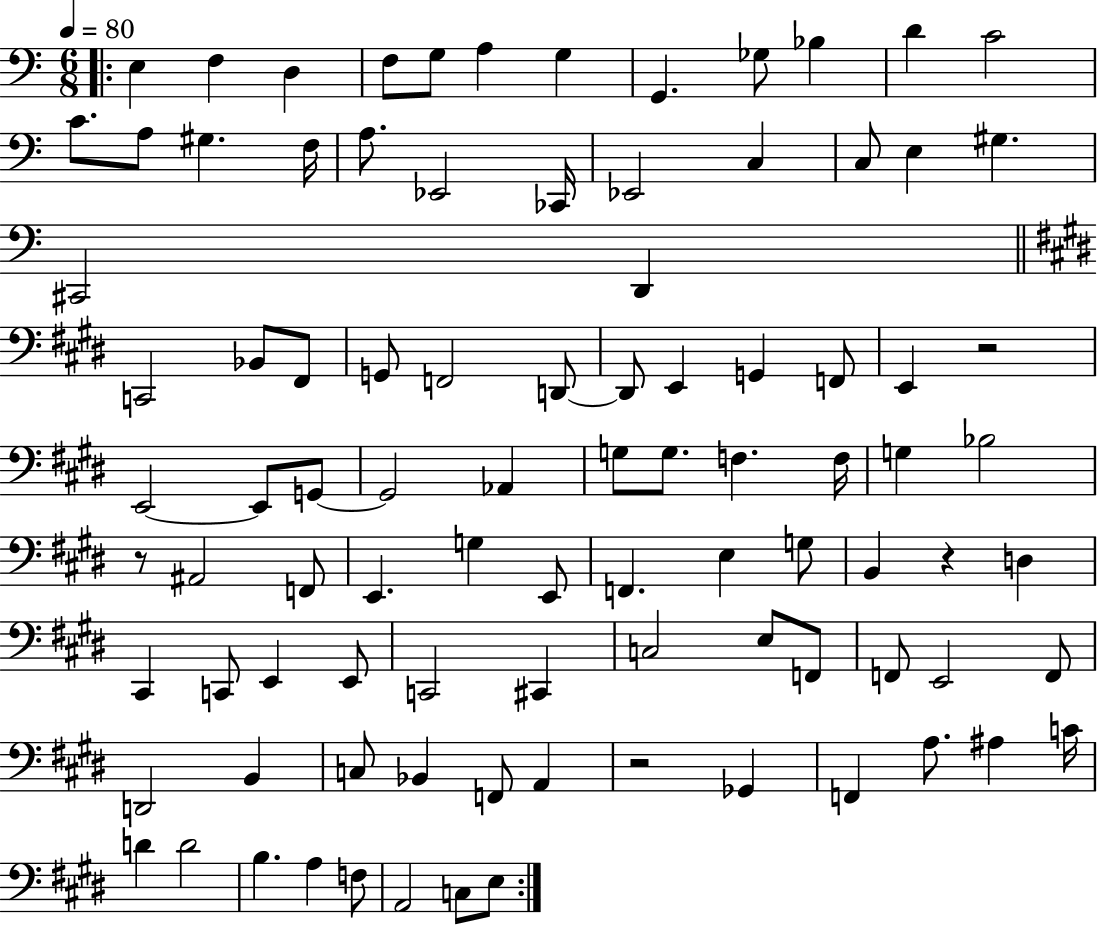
E3/q F3/q D3/q F3/e G3/e A3/q G3/q G2/q. Gb3/e Bb3/q D4/q C4/h C4/e. A3/e G#3/q. F3/s A3/e. Eb2/h Cb2/s Eb2/h C3/q C3/e E3/q G#3/q. C#2/h D2/q C2/h Bb2/e F#2/e G2/e F2/h D2/e D2/e E2/q G2/q F2/e E2/q R/h E2/h E2/e G2/e G2/h Ab2/q G3/e G3/e. F3/q. F3/s G3/q Bb3/h R/e A#2/h F2/e E2/q. G3/q E2/e F2/q. E3/q G3/e B2/q R/q D3/q C#2/q C2/e E2/q E2/e C2/h C#2/q C3/h E3/e F2/e F2/e E2/h F2/e D2/h B2/q C3/e Bb2/q F2/e A2/q R/h Gb2/q F2/q A3/e. A#3/q C4/s D4/q D4/h B3/q. A3/q F3/e A2/h C3/e E3/e